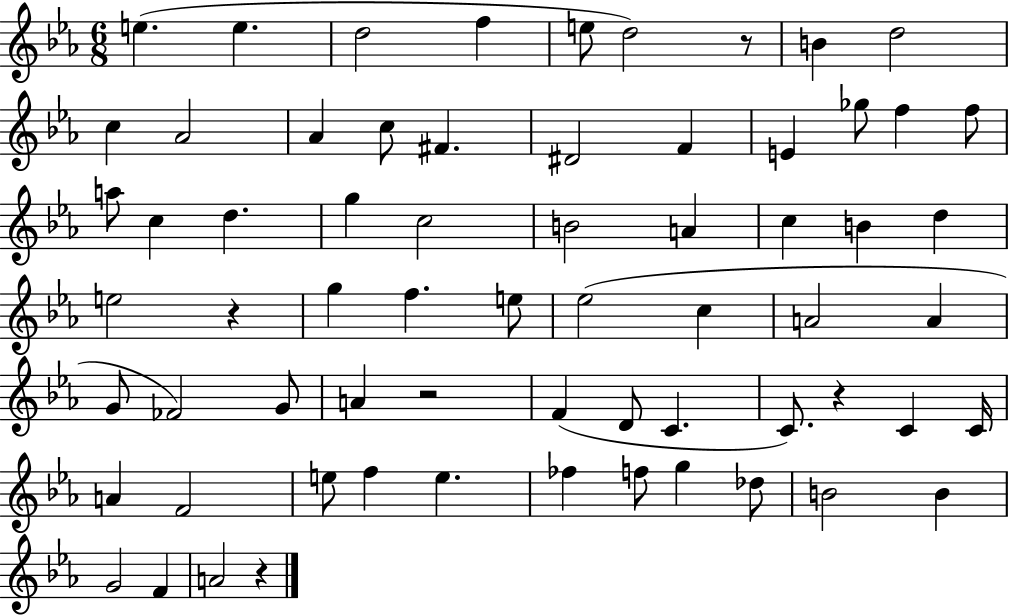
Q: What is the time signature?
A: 6/8